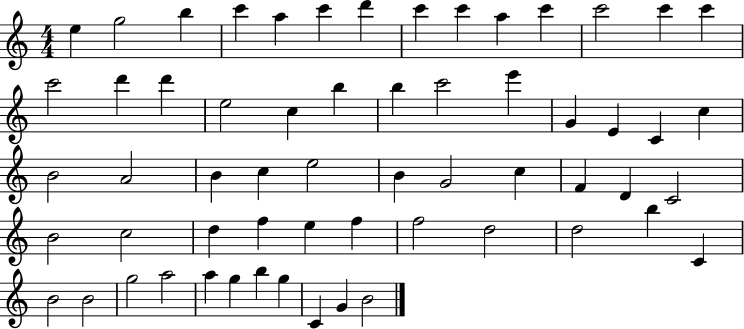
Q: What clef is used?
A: treble